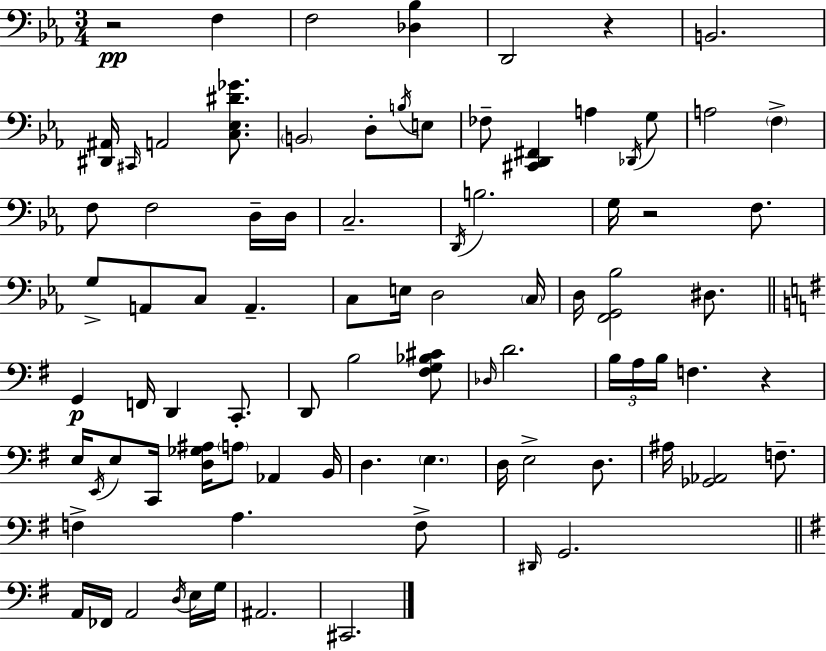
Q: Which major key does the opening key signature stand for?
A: Eb major